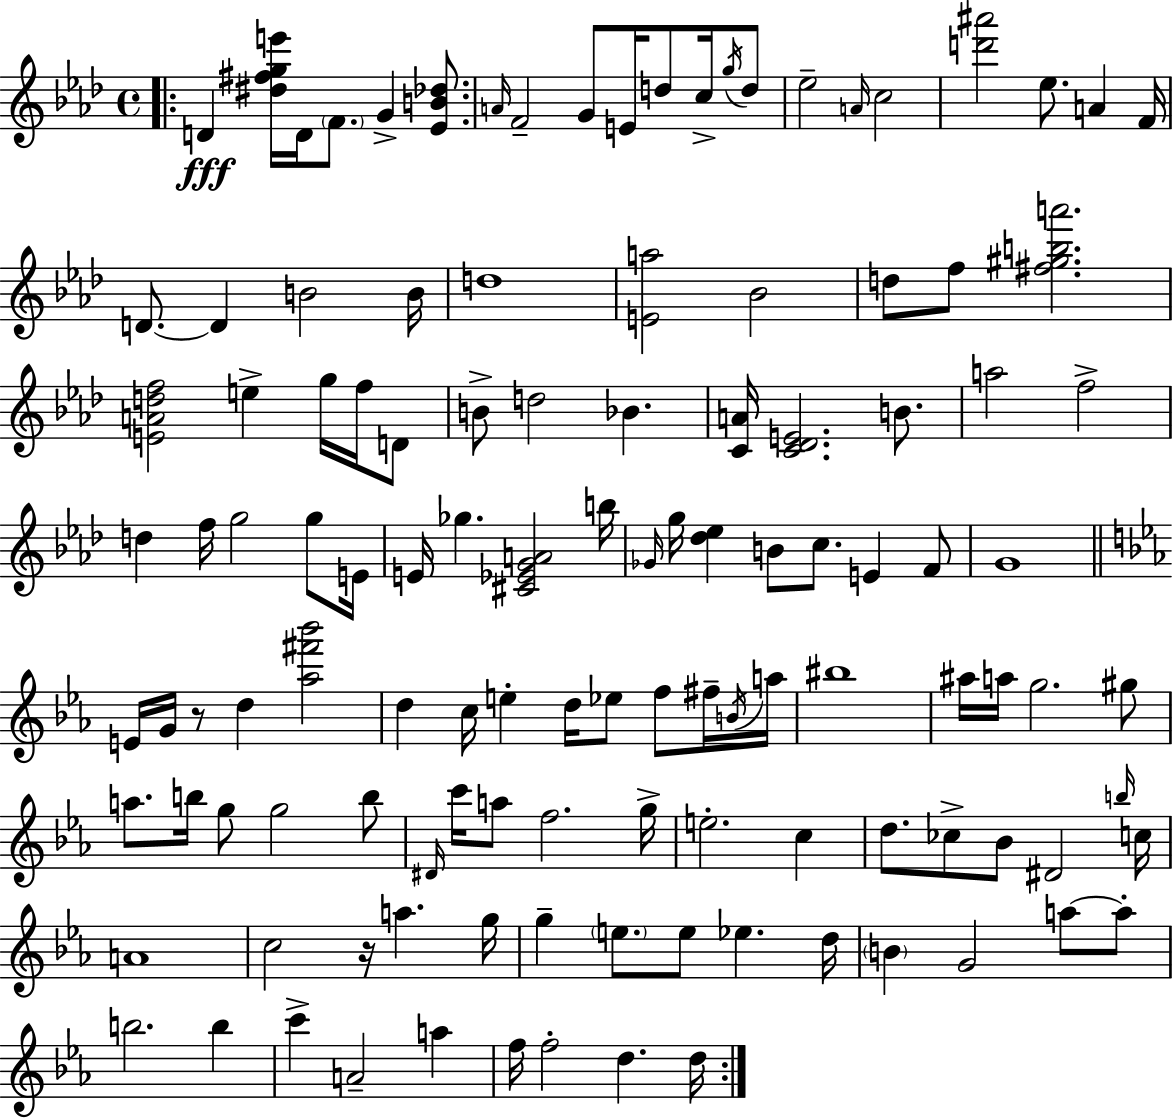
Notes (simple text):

D4/q [D#5,F#5,G5,E6]/s D4/s F4/e. G4/q [Eb4,B4,Db5]/e. {A4/s} F4/h G4/e E4/s D5/e C5/s {G5/s} D5/e Eb5/h {A4/s} C5/h [D6,A#6]/h Eb5/e. A4/q F4/s D4/e. D4/q B4/h B4/s D5/w [E4,A5]/h Bb4/h D5/e F5/e [F#5,G#5,B5,A6]/h. [E4,A4,D5,F5]/h E5/q G5/s F5/s D4/e B4/e D5/h Bb4/q. [C4,A4]/s [C4,Db4,E4]/h. B4/e. A5/h F5/h D5/q F5/s G5/h G5/e E4/s E4/s Gb5/q. [C#4,Eb4,G4,A4]/h B5/s {Gb4/s} G5/s [Db5,Eb5]/q B4/e C5/e. E4/q F4/e G4/w E4/s G4/s R/e D5/q [Ab5,F#6,Bb6]/h D5/q C5/s E5/q D5/s Eb5/e F5/e F#5/s {B4/s} A5/s B#5/w A#5/s A5/s G5/h. G#5/e A5/e. B5/s G5/e G5/h B5/e {D#4/s} C6/s A5/e F5/h. G5/s E5/h. C5/q D5/e. Cb5/e Bb4/e D#4/h {B5/s} C5/s A4/w C5/h R/s A5/q. G5/s G5/q E5/e. E5/e Eb5/q. D5/s B4/q G4/h A5/e A5/e B5/h. B5/q C6/q A4/h A5/q F5/s F5/h D5/q. D5/s